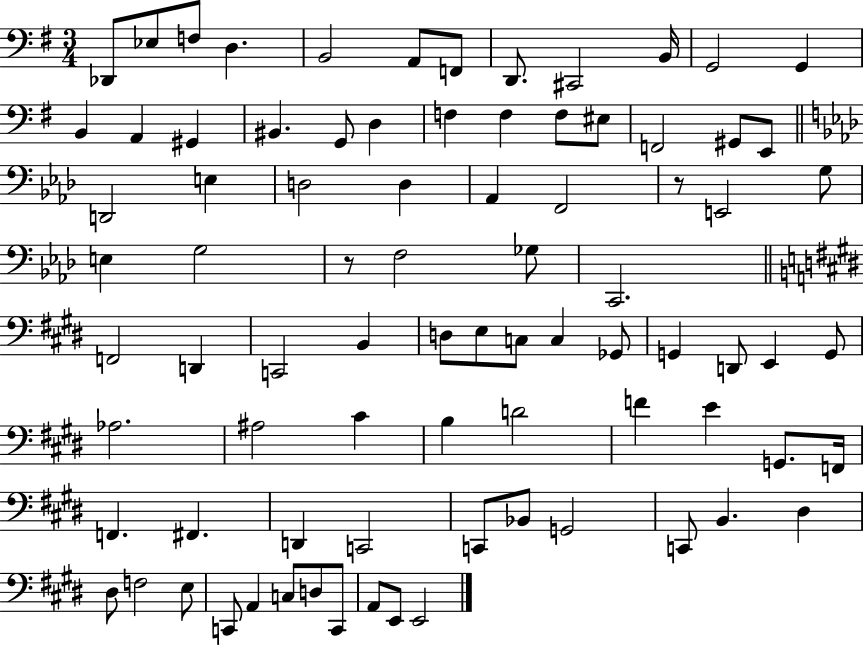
Db2/e Eb3/e F3/e D3/q. B2/h A2/e F2/e D2/e. C#2/h B2/s G2/h G2/q B2/q A2/q G#2/q B#2/q. G2/e D3/q F3/q F3/q F3/e E#3/e F2/h G#2/e E2/e D2/h E3/q D3/h D3/q Ab2/q F2/h R/e E2/h G3/e E3/q G3/h R/e F3/h Gb3/e C2/h. F2/h D2/q C2/h B2/q D3/e E3/e C3/e C3/q Gb2/e G2/q D2/e E2/q G2/e Ab3/h. A#3/h C#4/q B3/q D4/h F4/q E4/q G2/e. F2/s F2/q. F#2/q. D2/q C2/h C2/e Bb2/e G2/h C2/e B2/q. D#3/q D#3/e F3/h E3/e C2/e A2/q C3/e D3/e C2/e A2/e E2/e E2/h